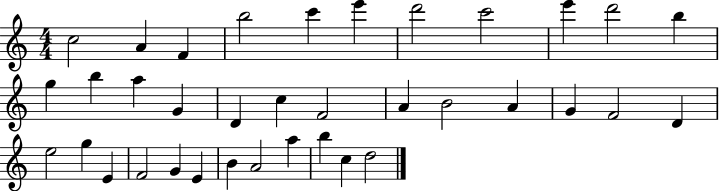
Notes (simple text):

C5/h A4/q F4/q B5/h C6/q E6/q D6/h C6/h E6/q D6/h B5/q G5/q B5/q A5/q G4/q D4/q C5/q F4/h A4/q B4/h A4/q G4/q F4/h D4/q E5/h G5/q E4/q F4/h G4/q E4/q B4/q A4/h A5/q B5/q C5/q D5/h